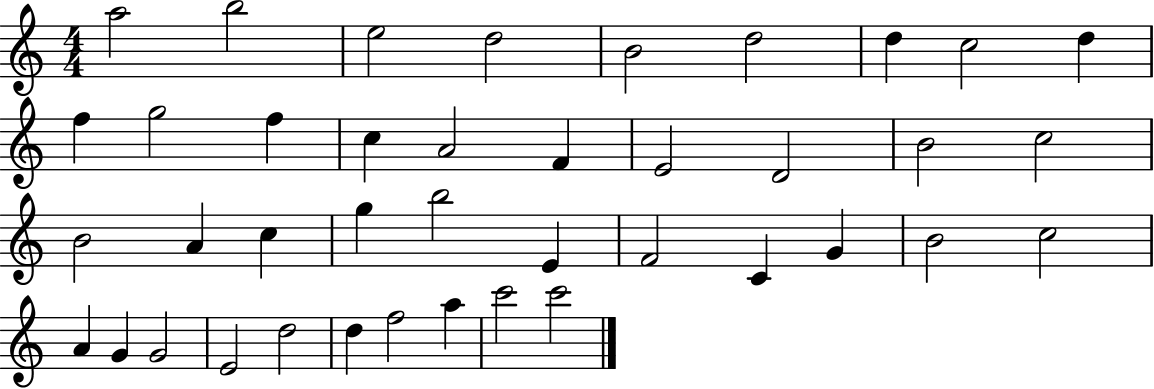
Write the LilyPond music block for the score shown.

{
  \clef treble
  \numericTimeSignature
  \time 4/4
  \key c \major
  a''2 b''2 | e''2 d''2 | b'2 d''2 | d''4 c''2 d''4 | \break f''4 g''2 f''4 | c''4 a'2 f'4 | e'2 d'2 | b'2 c''2 | \break b'2 a'4 c''4 | g''4 b''2 e'4 | f'2 c'4 g'4 | b'2 c''2 | \break a'4 g'4 g'2 | e'2 d''2 | d''4 f''2 a''4 | c'''2 c'''2 | \break \bar "|."
}